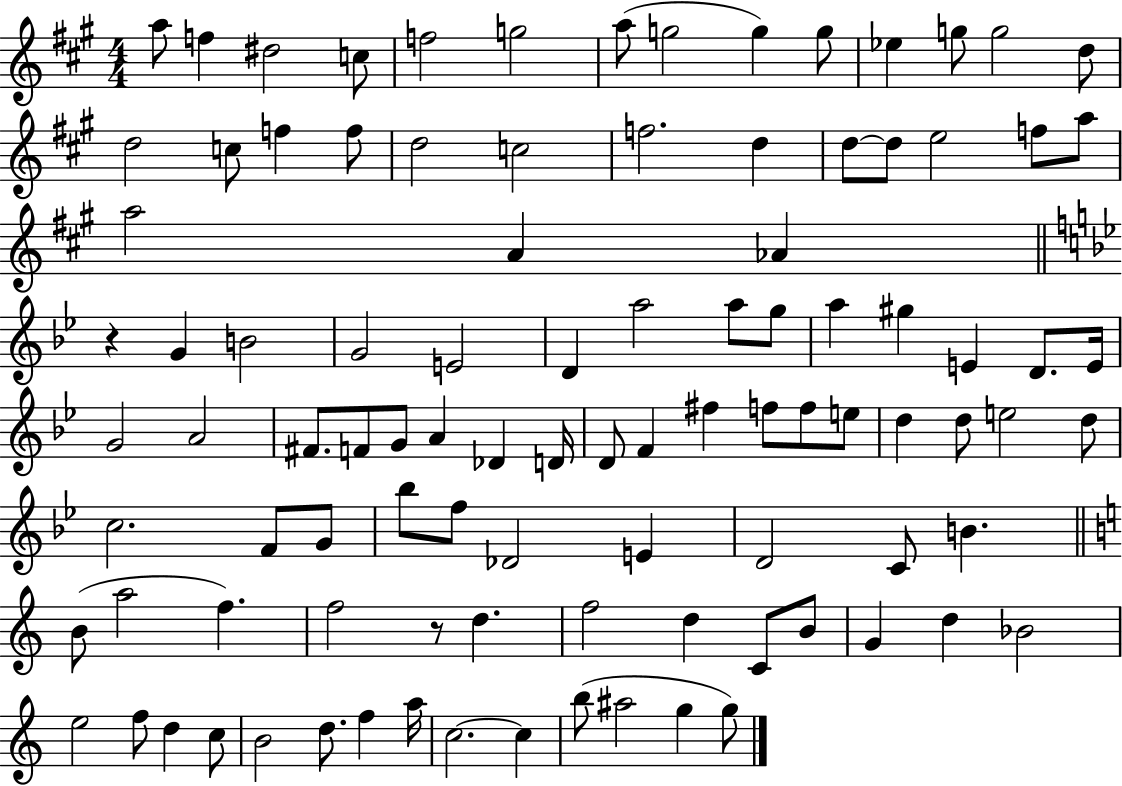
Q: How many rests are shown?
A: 2